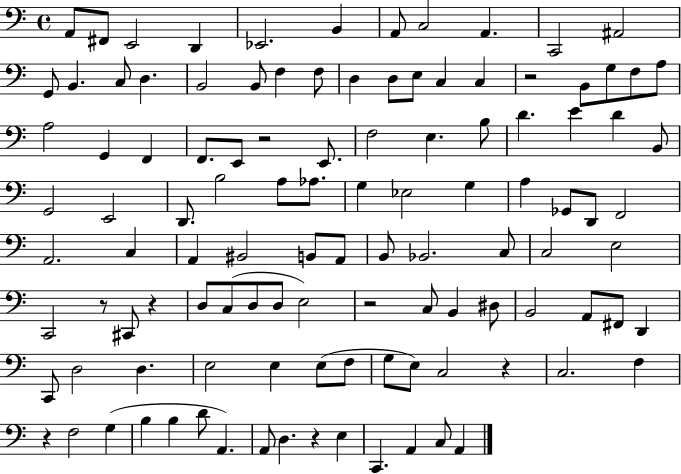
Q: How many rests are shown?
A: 8